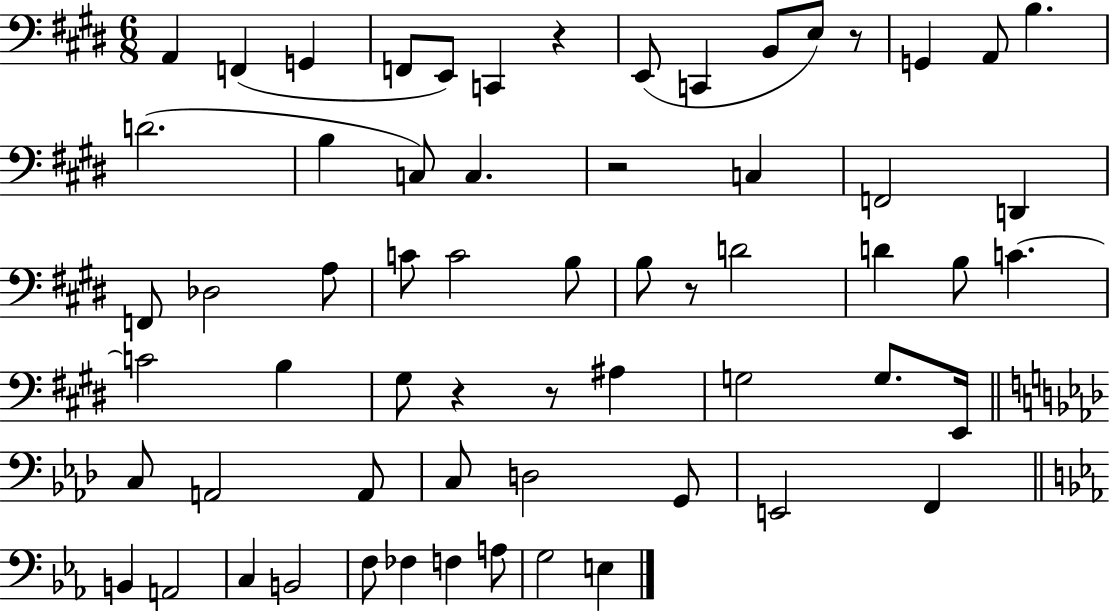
{
  \clef bass
  \numericTimeSignature
  \time 6/8
  \key e \major
  a,4 f,4( g,4 | f,8 e,8) c,4 r4 | e,8( c,4 b,8 e8) r8 | g,4 a,8 b4. | \break d'2.( | b4 c8) c4. | r2 c4 | f,2 d,4 | \break f,8 des2 a8 | c'8 c'2 b8 | b8 r8 d'2 | d'4 b8 c'4.~ | \break c'2 b4 | gis8 r4 r8 ais4 | g2 g8. e,16 | \bar "||" \break \key aes \major c8 a,2 a,8 | c8 d2 g,8 | e,2 f,4 | \bar "||" \break \key c \minor b,4 a,2 | c4 b,2 | f8 fes4 f4 a8 | g2 e4 | \break \bar "|."
}